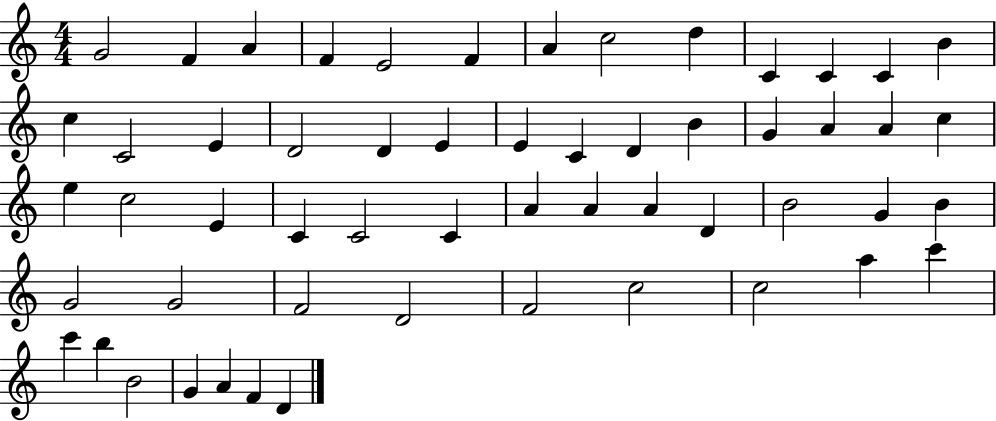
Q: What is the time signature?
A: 4/4